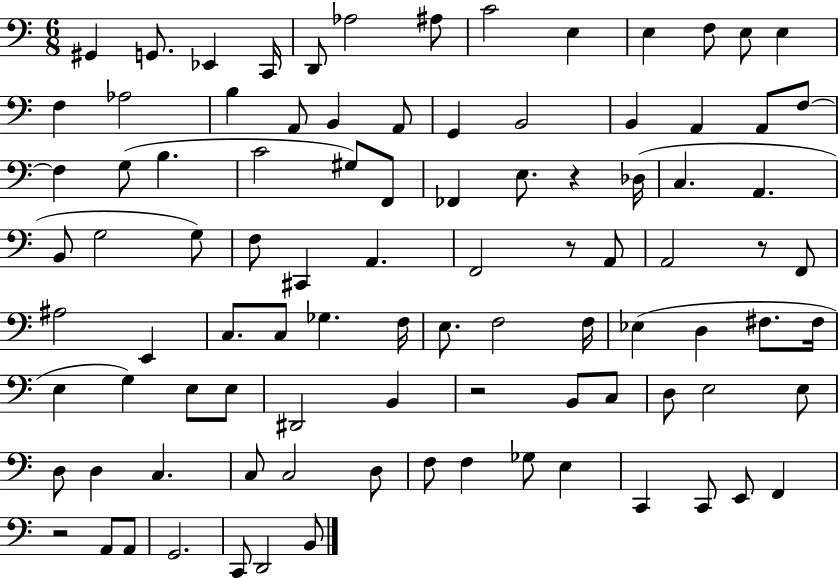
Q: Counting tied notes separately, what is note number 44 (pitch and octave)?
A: A2